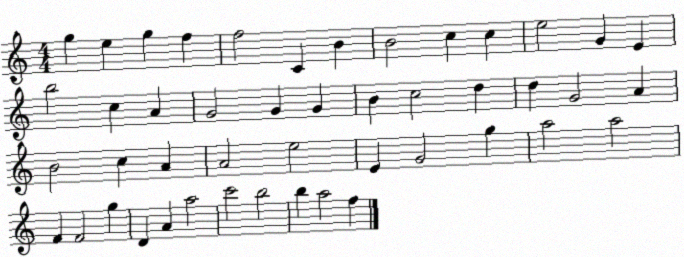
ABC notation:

X:1
T:
M:4/4
L:1/8
K:C
g2 e2 g2 f2 | f4 C2 B2 | B4 c2 c2 | e4 G2 E2 |
b4 c2 A2 | G4 G2 G2 | B2 c4 d2 | d2 G4 A2 |
B4 c2 A2 | A4 e4 | E2 G4 g2 | a4 a4 |
F2 F4 g2 | D2 A2 a4 | c'4 b4 | b2 a4 f2 |]